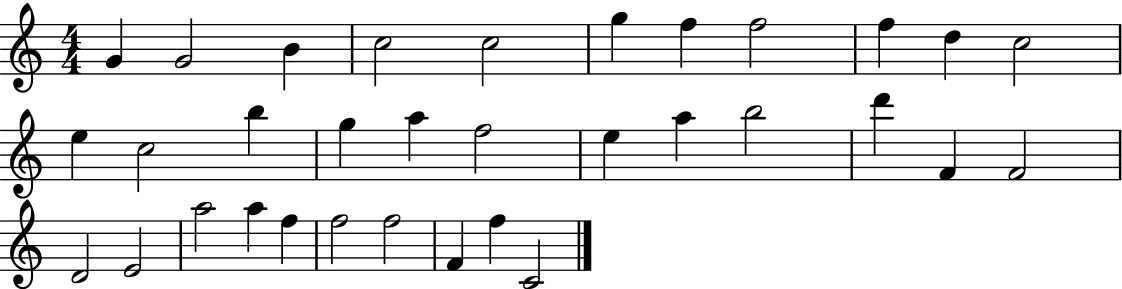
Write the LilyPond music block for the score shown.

{
  \clef treble
  \numericTimeSignature
  \time 4/4
  \key c \major
  g'4 g'2 b'4 | c''2 c''2 | g''4 f''4 f''2 | f''4 d''4 c''2 | \break e''4 c''2 b''4 | g''4 a''4 f''2 | e''4 a''4 b''2 | d'''4 f'4 f'2 | \break d'2 e'2 | a''2 a''4 f''4 | f''2 f''2 | f'4 f''4 c'2 | \break \bar "|."
}